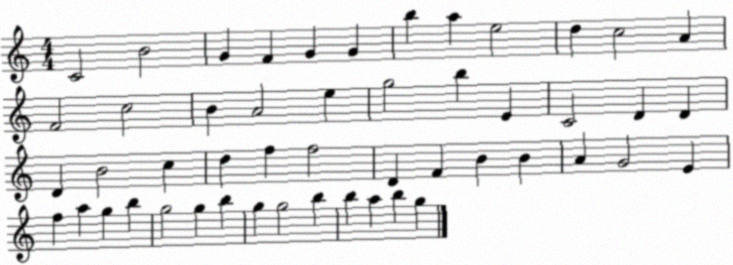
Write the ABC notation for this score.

X:1
T:
M:4/4
L:1/8
K:C
C4 B4 | G2 F2 G2 G2 | b2 a2 e4 | d2 c4 A2 |
F4 c4 | B2 A4 e2 | g4 b2 E2 | C4 D2 D2 |
D2 B4 c2 | d2 f2 f4 | D2 F2 B2 B2 | A2 G4 E2 |
f2 a2 g2 b2 | g4 g2 b2 | g2 g4 b2 | b2 a2 b2 g2 |]